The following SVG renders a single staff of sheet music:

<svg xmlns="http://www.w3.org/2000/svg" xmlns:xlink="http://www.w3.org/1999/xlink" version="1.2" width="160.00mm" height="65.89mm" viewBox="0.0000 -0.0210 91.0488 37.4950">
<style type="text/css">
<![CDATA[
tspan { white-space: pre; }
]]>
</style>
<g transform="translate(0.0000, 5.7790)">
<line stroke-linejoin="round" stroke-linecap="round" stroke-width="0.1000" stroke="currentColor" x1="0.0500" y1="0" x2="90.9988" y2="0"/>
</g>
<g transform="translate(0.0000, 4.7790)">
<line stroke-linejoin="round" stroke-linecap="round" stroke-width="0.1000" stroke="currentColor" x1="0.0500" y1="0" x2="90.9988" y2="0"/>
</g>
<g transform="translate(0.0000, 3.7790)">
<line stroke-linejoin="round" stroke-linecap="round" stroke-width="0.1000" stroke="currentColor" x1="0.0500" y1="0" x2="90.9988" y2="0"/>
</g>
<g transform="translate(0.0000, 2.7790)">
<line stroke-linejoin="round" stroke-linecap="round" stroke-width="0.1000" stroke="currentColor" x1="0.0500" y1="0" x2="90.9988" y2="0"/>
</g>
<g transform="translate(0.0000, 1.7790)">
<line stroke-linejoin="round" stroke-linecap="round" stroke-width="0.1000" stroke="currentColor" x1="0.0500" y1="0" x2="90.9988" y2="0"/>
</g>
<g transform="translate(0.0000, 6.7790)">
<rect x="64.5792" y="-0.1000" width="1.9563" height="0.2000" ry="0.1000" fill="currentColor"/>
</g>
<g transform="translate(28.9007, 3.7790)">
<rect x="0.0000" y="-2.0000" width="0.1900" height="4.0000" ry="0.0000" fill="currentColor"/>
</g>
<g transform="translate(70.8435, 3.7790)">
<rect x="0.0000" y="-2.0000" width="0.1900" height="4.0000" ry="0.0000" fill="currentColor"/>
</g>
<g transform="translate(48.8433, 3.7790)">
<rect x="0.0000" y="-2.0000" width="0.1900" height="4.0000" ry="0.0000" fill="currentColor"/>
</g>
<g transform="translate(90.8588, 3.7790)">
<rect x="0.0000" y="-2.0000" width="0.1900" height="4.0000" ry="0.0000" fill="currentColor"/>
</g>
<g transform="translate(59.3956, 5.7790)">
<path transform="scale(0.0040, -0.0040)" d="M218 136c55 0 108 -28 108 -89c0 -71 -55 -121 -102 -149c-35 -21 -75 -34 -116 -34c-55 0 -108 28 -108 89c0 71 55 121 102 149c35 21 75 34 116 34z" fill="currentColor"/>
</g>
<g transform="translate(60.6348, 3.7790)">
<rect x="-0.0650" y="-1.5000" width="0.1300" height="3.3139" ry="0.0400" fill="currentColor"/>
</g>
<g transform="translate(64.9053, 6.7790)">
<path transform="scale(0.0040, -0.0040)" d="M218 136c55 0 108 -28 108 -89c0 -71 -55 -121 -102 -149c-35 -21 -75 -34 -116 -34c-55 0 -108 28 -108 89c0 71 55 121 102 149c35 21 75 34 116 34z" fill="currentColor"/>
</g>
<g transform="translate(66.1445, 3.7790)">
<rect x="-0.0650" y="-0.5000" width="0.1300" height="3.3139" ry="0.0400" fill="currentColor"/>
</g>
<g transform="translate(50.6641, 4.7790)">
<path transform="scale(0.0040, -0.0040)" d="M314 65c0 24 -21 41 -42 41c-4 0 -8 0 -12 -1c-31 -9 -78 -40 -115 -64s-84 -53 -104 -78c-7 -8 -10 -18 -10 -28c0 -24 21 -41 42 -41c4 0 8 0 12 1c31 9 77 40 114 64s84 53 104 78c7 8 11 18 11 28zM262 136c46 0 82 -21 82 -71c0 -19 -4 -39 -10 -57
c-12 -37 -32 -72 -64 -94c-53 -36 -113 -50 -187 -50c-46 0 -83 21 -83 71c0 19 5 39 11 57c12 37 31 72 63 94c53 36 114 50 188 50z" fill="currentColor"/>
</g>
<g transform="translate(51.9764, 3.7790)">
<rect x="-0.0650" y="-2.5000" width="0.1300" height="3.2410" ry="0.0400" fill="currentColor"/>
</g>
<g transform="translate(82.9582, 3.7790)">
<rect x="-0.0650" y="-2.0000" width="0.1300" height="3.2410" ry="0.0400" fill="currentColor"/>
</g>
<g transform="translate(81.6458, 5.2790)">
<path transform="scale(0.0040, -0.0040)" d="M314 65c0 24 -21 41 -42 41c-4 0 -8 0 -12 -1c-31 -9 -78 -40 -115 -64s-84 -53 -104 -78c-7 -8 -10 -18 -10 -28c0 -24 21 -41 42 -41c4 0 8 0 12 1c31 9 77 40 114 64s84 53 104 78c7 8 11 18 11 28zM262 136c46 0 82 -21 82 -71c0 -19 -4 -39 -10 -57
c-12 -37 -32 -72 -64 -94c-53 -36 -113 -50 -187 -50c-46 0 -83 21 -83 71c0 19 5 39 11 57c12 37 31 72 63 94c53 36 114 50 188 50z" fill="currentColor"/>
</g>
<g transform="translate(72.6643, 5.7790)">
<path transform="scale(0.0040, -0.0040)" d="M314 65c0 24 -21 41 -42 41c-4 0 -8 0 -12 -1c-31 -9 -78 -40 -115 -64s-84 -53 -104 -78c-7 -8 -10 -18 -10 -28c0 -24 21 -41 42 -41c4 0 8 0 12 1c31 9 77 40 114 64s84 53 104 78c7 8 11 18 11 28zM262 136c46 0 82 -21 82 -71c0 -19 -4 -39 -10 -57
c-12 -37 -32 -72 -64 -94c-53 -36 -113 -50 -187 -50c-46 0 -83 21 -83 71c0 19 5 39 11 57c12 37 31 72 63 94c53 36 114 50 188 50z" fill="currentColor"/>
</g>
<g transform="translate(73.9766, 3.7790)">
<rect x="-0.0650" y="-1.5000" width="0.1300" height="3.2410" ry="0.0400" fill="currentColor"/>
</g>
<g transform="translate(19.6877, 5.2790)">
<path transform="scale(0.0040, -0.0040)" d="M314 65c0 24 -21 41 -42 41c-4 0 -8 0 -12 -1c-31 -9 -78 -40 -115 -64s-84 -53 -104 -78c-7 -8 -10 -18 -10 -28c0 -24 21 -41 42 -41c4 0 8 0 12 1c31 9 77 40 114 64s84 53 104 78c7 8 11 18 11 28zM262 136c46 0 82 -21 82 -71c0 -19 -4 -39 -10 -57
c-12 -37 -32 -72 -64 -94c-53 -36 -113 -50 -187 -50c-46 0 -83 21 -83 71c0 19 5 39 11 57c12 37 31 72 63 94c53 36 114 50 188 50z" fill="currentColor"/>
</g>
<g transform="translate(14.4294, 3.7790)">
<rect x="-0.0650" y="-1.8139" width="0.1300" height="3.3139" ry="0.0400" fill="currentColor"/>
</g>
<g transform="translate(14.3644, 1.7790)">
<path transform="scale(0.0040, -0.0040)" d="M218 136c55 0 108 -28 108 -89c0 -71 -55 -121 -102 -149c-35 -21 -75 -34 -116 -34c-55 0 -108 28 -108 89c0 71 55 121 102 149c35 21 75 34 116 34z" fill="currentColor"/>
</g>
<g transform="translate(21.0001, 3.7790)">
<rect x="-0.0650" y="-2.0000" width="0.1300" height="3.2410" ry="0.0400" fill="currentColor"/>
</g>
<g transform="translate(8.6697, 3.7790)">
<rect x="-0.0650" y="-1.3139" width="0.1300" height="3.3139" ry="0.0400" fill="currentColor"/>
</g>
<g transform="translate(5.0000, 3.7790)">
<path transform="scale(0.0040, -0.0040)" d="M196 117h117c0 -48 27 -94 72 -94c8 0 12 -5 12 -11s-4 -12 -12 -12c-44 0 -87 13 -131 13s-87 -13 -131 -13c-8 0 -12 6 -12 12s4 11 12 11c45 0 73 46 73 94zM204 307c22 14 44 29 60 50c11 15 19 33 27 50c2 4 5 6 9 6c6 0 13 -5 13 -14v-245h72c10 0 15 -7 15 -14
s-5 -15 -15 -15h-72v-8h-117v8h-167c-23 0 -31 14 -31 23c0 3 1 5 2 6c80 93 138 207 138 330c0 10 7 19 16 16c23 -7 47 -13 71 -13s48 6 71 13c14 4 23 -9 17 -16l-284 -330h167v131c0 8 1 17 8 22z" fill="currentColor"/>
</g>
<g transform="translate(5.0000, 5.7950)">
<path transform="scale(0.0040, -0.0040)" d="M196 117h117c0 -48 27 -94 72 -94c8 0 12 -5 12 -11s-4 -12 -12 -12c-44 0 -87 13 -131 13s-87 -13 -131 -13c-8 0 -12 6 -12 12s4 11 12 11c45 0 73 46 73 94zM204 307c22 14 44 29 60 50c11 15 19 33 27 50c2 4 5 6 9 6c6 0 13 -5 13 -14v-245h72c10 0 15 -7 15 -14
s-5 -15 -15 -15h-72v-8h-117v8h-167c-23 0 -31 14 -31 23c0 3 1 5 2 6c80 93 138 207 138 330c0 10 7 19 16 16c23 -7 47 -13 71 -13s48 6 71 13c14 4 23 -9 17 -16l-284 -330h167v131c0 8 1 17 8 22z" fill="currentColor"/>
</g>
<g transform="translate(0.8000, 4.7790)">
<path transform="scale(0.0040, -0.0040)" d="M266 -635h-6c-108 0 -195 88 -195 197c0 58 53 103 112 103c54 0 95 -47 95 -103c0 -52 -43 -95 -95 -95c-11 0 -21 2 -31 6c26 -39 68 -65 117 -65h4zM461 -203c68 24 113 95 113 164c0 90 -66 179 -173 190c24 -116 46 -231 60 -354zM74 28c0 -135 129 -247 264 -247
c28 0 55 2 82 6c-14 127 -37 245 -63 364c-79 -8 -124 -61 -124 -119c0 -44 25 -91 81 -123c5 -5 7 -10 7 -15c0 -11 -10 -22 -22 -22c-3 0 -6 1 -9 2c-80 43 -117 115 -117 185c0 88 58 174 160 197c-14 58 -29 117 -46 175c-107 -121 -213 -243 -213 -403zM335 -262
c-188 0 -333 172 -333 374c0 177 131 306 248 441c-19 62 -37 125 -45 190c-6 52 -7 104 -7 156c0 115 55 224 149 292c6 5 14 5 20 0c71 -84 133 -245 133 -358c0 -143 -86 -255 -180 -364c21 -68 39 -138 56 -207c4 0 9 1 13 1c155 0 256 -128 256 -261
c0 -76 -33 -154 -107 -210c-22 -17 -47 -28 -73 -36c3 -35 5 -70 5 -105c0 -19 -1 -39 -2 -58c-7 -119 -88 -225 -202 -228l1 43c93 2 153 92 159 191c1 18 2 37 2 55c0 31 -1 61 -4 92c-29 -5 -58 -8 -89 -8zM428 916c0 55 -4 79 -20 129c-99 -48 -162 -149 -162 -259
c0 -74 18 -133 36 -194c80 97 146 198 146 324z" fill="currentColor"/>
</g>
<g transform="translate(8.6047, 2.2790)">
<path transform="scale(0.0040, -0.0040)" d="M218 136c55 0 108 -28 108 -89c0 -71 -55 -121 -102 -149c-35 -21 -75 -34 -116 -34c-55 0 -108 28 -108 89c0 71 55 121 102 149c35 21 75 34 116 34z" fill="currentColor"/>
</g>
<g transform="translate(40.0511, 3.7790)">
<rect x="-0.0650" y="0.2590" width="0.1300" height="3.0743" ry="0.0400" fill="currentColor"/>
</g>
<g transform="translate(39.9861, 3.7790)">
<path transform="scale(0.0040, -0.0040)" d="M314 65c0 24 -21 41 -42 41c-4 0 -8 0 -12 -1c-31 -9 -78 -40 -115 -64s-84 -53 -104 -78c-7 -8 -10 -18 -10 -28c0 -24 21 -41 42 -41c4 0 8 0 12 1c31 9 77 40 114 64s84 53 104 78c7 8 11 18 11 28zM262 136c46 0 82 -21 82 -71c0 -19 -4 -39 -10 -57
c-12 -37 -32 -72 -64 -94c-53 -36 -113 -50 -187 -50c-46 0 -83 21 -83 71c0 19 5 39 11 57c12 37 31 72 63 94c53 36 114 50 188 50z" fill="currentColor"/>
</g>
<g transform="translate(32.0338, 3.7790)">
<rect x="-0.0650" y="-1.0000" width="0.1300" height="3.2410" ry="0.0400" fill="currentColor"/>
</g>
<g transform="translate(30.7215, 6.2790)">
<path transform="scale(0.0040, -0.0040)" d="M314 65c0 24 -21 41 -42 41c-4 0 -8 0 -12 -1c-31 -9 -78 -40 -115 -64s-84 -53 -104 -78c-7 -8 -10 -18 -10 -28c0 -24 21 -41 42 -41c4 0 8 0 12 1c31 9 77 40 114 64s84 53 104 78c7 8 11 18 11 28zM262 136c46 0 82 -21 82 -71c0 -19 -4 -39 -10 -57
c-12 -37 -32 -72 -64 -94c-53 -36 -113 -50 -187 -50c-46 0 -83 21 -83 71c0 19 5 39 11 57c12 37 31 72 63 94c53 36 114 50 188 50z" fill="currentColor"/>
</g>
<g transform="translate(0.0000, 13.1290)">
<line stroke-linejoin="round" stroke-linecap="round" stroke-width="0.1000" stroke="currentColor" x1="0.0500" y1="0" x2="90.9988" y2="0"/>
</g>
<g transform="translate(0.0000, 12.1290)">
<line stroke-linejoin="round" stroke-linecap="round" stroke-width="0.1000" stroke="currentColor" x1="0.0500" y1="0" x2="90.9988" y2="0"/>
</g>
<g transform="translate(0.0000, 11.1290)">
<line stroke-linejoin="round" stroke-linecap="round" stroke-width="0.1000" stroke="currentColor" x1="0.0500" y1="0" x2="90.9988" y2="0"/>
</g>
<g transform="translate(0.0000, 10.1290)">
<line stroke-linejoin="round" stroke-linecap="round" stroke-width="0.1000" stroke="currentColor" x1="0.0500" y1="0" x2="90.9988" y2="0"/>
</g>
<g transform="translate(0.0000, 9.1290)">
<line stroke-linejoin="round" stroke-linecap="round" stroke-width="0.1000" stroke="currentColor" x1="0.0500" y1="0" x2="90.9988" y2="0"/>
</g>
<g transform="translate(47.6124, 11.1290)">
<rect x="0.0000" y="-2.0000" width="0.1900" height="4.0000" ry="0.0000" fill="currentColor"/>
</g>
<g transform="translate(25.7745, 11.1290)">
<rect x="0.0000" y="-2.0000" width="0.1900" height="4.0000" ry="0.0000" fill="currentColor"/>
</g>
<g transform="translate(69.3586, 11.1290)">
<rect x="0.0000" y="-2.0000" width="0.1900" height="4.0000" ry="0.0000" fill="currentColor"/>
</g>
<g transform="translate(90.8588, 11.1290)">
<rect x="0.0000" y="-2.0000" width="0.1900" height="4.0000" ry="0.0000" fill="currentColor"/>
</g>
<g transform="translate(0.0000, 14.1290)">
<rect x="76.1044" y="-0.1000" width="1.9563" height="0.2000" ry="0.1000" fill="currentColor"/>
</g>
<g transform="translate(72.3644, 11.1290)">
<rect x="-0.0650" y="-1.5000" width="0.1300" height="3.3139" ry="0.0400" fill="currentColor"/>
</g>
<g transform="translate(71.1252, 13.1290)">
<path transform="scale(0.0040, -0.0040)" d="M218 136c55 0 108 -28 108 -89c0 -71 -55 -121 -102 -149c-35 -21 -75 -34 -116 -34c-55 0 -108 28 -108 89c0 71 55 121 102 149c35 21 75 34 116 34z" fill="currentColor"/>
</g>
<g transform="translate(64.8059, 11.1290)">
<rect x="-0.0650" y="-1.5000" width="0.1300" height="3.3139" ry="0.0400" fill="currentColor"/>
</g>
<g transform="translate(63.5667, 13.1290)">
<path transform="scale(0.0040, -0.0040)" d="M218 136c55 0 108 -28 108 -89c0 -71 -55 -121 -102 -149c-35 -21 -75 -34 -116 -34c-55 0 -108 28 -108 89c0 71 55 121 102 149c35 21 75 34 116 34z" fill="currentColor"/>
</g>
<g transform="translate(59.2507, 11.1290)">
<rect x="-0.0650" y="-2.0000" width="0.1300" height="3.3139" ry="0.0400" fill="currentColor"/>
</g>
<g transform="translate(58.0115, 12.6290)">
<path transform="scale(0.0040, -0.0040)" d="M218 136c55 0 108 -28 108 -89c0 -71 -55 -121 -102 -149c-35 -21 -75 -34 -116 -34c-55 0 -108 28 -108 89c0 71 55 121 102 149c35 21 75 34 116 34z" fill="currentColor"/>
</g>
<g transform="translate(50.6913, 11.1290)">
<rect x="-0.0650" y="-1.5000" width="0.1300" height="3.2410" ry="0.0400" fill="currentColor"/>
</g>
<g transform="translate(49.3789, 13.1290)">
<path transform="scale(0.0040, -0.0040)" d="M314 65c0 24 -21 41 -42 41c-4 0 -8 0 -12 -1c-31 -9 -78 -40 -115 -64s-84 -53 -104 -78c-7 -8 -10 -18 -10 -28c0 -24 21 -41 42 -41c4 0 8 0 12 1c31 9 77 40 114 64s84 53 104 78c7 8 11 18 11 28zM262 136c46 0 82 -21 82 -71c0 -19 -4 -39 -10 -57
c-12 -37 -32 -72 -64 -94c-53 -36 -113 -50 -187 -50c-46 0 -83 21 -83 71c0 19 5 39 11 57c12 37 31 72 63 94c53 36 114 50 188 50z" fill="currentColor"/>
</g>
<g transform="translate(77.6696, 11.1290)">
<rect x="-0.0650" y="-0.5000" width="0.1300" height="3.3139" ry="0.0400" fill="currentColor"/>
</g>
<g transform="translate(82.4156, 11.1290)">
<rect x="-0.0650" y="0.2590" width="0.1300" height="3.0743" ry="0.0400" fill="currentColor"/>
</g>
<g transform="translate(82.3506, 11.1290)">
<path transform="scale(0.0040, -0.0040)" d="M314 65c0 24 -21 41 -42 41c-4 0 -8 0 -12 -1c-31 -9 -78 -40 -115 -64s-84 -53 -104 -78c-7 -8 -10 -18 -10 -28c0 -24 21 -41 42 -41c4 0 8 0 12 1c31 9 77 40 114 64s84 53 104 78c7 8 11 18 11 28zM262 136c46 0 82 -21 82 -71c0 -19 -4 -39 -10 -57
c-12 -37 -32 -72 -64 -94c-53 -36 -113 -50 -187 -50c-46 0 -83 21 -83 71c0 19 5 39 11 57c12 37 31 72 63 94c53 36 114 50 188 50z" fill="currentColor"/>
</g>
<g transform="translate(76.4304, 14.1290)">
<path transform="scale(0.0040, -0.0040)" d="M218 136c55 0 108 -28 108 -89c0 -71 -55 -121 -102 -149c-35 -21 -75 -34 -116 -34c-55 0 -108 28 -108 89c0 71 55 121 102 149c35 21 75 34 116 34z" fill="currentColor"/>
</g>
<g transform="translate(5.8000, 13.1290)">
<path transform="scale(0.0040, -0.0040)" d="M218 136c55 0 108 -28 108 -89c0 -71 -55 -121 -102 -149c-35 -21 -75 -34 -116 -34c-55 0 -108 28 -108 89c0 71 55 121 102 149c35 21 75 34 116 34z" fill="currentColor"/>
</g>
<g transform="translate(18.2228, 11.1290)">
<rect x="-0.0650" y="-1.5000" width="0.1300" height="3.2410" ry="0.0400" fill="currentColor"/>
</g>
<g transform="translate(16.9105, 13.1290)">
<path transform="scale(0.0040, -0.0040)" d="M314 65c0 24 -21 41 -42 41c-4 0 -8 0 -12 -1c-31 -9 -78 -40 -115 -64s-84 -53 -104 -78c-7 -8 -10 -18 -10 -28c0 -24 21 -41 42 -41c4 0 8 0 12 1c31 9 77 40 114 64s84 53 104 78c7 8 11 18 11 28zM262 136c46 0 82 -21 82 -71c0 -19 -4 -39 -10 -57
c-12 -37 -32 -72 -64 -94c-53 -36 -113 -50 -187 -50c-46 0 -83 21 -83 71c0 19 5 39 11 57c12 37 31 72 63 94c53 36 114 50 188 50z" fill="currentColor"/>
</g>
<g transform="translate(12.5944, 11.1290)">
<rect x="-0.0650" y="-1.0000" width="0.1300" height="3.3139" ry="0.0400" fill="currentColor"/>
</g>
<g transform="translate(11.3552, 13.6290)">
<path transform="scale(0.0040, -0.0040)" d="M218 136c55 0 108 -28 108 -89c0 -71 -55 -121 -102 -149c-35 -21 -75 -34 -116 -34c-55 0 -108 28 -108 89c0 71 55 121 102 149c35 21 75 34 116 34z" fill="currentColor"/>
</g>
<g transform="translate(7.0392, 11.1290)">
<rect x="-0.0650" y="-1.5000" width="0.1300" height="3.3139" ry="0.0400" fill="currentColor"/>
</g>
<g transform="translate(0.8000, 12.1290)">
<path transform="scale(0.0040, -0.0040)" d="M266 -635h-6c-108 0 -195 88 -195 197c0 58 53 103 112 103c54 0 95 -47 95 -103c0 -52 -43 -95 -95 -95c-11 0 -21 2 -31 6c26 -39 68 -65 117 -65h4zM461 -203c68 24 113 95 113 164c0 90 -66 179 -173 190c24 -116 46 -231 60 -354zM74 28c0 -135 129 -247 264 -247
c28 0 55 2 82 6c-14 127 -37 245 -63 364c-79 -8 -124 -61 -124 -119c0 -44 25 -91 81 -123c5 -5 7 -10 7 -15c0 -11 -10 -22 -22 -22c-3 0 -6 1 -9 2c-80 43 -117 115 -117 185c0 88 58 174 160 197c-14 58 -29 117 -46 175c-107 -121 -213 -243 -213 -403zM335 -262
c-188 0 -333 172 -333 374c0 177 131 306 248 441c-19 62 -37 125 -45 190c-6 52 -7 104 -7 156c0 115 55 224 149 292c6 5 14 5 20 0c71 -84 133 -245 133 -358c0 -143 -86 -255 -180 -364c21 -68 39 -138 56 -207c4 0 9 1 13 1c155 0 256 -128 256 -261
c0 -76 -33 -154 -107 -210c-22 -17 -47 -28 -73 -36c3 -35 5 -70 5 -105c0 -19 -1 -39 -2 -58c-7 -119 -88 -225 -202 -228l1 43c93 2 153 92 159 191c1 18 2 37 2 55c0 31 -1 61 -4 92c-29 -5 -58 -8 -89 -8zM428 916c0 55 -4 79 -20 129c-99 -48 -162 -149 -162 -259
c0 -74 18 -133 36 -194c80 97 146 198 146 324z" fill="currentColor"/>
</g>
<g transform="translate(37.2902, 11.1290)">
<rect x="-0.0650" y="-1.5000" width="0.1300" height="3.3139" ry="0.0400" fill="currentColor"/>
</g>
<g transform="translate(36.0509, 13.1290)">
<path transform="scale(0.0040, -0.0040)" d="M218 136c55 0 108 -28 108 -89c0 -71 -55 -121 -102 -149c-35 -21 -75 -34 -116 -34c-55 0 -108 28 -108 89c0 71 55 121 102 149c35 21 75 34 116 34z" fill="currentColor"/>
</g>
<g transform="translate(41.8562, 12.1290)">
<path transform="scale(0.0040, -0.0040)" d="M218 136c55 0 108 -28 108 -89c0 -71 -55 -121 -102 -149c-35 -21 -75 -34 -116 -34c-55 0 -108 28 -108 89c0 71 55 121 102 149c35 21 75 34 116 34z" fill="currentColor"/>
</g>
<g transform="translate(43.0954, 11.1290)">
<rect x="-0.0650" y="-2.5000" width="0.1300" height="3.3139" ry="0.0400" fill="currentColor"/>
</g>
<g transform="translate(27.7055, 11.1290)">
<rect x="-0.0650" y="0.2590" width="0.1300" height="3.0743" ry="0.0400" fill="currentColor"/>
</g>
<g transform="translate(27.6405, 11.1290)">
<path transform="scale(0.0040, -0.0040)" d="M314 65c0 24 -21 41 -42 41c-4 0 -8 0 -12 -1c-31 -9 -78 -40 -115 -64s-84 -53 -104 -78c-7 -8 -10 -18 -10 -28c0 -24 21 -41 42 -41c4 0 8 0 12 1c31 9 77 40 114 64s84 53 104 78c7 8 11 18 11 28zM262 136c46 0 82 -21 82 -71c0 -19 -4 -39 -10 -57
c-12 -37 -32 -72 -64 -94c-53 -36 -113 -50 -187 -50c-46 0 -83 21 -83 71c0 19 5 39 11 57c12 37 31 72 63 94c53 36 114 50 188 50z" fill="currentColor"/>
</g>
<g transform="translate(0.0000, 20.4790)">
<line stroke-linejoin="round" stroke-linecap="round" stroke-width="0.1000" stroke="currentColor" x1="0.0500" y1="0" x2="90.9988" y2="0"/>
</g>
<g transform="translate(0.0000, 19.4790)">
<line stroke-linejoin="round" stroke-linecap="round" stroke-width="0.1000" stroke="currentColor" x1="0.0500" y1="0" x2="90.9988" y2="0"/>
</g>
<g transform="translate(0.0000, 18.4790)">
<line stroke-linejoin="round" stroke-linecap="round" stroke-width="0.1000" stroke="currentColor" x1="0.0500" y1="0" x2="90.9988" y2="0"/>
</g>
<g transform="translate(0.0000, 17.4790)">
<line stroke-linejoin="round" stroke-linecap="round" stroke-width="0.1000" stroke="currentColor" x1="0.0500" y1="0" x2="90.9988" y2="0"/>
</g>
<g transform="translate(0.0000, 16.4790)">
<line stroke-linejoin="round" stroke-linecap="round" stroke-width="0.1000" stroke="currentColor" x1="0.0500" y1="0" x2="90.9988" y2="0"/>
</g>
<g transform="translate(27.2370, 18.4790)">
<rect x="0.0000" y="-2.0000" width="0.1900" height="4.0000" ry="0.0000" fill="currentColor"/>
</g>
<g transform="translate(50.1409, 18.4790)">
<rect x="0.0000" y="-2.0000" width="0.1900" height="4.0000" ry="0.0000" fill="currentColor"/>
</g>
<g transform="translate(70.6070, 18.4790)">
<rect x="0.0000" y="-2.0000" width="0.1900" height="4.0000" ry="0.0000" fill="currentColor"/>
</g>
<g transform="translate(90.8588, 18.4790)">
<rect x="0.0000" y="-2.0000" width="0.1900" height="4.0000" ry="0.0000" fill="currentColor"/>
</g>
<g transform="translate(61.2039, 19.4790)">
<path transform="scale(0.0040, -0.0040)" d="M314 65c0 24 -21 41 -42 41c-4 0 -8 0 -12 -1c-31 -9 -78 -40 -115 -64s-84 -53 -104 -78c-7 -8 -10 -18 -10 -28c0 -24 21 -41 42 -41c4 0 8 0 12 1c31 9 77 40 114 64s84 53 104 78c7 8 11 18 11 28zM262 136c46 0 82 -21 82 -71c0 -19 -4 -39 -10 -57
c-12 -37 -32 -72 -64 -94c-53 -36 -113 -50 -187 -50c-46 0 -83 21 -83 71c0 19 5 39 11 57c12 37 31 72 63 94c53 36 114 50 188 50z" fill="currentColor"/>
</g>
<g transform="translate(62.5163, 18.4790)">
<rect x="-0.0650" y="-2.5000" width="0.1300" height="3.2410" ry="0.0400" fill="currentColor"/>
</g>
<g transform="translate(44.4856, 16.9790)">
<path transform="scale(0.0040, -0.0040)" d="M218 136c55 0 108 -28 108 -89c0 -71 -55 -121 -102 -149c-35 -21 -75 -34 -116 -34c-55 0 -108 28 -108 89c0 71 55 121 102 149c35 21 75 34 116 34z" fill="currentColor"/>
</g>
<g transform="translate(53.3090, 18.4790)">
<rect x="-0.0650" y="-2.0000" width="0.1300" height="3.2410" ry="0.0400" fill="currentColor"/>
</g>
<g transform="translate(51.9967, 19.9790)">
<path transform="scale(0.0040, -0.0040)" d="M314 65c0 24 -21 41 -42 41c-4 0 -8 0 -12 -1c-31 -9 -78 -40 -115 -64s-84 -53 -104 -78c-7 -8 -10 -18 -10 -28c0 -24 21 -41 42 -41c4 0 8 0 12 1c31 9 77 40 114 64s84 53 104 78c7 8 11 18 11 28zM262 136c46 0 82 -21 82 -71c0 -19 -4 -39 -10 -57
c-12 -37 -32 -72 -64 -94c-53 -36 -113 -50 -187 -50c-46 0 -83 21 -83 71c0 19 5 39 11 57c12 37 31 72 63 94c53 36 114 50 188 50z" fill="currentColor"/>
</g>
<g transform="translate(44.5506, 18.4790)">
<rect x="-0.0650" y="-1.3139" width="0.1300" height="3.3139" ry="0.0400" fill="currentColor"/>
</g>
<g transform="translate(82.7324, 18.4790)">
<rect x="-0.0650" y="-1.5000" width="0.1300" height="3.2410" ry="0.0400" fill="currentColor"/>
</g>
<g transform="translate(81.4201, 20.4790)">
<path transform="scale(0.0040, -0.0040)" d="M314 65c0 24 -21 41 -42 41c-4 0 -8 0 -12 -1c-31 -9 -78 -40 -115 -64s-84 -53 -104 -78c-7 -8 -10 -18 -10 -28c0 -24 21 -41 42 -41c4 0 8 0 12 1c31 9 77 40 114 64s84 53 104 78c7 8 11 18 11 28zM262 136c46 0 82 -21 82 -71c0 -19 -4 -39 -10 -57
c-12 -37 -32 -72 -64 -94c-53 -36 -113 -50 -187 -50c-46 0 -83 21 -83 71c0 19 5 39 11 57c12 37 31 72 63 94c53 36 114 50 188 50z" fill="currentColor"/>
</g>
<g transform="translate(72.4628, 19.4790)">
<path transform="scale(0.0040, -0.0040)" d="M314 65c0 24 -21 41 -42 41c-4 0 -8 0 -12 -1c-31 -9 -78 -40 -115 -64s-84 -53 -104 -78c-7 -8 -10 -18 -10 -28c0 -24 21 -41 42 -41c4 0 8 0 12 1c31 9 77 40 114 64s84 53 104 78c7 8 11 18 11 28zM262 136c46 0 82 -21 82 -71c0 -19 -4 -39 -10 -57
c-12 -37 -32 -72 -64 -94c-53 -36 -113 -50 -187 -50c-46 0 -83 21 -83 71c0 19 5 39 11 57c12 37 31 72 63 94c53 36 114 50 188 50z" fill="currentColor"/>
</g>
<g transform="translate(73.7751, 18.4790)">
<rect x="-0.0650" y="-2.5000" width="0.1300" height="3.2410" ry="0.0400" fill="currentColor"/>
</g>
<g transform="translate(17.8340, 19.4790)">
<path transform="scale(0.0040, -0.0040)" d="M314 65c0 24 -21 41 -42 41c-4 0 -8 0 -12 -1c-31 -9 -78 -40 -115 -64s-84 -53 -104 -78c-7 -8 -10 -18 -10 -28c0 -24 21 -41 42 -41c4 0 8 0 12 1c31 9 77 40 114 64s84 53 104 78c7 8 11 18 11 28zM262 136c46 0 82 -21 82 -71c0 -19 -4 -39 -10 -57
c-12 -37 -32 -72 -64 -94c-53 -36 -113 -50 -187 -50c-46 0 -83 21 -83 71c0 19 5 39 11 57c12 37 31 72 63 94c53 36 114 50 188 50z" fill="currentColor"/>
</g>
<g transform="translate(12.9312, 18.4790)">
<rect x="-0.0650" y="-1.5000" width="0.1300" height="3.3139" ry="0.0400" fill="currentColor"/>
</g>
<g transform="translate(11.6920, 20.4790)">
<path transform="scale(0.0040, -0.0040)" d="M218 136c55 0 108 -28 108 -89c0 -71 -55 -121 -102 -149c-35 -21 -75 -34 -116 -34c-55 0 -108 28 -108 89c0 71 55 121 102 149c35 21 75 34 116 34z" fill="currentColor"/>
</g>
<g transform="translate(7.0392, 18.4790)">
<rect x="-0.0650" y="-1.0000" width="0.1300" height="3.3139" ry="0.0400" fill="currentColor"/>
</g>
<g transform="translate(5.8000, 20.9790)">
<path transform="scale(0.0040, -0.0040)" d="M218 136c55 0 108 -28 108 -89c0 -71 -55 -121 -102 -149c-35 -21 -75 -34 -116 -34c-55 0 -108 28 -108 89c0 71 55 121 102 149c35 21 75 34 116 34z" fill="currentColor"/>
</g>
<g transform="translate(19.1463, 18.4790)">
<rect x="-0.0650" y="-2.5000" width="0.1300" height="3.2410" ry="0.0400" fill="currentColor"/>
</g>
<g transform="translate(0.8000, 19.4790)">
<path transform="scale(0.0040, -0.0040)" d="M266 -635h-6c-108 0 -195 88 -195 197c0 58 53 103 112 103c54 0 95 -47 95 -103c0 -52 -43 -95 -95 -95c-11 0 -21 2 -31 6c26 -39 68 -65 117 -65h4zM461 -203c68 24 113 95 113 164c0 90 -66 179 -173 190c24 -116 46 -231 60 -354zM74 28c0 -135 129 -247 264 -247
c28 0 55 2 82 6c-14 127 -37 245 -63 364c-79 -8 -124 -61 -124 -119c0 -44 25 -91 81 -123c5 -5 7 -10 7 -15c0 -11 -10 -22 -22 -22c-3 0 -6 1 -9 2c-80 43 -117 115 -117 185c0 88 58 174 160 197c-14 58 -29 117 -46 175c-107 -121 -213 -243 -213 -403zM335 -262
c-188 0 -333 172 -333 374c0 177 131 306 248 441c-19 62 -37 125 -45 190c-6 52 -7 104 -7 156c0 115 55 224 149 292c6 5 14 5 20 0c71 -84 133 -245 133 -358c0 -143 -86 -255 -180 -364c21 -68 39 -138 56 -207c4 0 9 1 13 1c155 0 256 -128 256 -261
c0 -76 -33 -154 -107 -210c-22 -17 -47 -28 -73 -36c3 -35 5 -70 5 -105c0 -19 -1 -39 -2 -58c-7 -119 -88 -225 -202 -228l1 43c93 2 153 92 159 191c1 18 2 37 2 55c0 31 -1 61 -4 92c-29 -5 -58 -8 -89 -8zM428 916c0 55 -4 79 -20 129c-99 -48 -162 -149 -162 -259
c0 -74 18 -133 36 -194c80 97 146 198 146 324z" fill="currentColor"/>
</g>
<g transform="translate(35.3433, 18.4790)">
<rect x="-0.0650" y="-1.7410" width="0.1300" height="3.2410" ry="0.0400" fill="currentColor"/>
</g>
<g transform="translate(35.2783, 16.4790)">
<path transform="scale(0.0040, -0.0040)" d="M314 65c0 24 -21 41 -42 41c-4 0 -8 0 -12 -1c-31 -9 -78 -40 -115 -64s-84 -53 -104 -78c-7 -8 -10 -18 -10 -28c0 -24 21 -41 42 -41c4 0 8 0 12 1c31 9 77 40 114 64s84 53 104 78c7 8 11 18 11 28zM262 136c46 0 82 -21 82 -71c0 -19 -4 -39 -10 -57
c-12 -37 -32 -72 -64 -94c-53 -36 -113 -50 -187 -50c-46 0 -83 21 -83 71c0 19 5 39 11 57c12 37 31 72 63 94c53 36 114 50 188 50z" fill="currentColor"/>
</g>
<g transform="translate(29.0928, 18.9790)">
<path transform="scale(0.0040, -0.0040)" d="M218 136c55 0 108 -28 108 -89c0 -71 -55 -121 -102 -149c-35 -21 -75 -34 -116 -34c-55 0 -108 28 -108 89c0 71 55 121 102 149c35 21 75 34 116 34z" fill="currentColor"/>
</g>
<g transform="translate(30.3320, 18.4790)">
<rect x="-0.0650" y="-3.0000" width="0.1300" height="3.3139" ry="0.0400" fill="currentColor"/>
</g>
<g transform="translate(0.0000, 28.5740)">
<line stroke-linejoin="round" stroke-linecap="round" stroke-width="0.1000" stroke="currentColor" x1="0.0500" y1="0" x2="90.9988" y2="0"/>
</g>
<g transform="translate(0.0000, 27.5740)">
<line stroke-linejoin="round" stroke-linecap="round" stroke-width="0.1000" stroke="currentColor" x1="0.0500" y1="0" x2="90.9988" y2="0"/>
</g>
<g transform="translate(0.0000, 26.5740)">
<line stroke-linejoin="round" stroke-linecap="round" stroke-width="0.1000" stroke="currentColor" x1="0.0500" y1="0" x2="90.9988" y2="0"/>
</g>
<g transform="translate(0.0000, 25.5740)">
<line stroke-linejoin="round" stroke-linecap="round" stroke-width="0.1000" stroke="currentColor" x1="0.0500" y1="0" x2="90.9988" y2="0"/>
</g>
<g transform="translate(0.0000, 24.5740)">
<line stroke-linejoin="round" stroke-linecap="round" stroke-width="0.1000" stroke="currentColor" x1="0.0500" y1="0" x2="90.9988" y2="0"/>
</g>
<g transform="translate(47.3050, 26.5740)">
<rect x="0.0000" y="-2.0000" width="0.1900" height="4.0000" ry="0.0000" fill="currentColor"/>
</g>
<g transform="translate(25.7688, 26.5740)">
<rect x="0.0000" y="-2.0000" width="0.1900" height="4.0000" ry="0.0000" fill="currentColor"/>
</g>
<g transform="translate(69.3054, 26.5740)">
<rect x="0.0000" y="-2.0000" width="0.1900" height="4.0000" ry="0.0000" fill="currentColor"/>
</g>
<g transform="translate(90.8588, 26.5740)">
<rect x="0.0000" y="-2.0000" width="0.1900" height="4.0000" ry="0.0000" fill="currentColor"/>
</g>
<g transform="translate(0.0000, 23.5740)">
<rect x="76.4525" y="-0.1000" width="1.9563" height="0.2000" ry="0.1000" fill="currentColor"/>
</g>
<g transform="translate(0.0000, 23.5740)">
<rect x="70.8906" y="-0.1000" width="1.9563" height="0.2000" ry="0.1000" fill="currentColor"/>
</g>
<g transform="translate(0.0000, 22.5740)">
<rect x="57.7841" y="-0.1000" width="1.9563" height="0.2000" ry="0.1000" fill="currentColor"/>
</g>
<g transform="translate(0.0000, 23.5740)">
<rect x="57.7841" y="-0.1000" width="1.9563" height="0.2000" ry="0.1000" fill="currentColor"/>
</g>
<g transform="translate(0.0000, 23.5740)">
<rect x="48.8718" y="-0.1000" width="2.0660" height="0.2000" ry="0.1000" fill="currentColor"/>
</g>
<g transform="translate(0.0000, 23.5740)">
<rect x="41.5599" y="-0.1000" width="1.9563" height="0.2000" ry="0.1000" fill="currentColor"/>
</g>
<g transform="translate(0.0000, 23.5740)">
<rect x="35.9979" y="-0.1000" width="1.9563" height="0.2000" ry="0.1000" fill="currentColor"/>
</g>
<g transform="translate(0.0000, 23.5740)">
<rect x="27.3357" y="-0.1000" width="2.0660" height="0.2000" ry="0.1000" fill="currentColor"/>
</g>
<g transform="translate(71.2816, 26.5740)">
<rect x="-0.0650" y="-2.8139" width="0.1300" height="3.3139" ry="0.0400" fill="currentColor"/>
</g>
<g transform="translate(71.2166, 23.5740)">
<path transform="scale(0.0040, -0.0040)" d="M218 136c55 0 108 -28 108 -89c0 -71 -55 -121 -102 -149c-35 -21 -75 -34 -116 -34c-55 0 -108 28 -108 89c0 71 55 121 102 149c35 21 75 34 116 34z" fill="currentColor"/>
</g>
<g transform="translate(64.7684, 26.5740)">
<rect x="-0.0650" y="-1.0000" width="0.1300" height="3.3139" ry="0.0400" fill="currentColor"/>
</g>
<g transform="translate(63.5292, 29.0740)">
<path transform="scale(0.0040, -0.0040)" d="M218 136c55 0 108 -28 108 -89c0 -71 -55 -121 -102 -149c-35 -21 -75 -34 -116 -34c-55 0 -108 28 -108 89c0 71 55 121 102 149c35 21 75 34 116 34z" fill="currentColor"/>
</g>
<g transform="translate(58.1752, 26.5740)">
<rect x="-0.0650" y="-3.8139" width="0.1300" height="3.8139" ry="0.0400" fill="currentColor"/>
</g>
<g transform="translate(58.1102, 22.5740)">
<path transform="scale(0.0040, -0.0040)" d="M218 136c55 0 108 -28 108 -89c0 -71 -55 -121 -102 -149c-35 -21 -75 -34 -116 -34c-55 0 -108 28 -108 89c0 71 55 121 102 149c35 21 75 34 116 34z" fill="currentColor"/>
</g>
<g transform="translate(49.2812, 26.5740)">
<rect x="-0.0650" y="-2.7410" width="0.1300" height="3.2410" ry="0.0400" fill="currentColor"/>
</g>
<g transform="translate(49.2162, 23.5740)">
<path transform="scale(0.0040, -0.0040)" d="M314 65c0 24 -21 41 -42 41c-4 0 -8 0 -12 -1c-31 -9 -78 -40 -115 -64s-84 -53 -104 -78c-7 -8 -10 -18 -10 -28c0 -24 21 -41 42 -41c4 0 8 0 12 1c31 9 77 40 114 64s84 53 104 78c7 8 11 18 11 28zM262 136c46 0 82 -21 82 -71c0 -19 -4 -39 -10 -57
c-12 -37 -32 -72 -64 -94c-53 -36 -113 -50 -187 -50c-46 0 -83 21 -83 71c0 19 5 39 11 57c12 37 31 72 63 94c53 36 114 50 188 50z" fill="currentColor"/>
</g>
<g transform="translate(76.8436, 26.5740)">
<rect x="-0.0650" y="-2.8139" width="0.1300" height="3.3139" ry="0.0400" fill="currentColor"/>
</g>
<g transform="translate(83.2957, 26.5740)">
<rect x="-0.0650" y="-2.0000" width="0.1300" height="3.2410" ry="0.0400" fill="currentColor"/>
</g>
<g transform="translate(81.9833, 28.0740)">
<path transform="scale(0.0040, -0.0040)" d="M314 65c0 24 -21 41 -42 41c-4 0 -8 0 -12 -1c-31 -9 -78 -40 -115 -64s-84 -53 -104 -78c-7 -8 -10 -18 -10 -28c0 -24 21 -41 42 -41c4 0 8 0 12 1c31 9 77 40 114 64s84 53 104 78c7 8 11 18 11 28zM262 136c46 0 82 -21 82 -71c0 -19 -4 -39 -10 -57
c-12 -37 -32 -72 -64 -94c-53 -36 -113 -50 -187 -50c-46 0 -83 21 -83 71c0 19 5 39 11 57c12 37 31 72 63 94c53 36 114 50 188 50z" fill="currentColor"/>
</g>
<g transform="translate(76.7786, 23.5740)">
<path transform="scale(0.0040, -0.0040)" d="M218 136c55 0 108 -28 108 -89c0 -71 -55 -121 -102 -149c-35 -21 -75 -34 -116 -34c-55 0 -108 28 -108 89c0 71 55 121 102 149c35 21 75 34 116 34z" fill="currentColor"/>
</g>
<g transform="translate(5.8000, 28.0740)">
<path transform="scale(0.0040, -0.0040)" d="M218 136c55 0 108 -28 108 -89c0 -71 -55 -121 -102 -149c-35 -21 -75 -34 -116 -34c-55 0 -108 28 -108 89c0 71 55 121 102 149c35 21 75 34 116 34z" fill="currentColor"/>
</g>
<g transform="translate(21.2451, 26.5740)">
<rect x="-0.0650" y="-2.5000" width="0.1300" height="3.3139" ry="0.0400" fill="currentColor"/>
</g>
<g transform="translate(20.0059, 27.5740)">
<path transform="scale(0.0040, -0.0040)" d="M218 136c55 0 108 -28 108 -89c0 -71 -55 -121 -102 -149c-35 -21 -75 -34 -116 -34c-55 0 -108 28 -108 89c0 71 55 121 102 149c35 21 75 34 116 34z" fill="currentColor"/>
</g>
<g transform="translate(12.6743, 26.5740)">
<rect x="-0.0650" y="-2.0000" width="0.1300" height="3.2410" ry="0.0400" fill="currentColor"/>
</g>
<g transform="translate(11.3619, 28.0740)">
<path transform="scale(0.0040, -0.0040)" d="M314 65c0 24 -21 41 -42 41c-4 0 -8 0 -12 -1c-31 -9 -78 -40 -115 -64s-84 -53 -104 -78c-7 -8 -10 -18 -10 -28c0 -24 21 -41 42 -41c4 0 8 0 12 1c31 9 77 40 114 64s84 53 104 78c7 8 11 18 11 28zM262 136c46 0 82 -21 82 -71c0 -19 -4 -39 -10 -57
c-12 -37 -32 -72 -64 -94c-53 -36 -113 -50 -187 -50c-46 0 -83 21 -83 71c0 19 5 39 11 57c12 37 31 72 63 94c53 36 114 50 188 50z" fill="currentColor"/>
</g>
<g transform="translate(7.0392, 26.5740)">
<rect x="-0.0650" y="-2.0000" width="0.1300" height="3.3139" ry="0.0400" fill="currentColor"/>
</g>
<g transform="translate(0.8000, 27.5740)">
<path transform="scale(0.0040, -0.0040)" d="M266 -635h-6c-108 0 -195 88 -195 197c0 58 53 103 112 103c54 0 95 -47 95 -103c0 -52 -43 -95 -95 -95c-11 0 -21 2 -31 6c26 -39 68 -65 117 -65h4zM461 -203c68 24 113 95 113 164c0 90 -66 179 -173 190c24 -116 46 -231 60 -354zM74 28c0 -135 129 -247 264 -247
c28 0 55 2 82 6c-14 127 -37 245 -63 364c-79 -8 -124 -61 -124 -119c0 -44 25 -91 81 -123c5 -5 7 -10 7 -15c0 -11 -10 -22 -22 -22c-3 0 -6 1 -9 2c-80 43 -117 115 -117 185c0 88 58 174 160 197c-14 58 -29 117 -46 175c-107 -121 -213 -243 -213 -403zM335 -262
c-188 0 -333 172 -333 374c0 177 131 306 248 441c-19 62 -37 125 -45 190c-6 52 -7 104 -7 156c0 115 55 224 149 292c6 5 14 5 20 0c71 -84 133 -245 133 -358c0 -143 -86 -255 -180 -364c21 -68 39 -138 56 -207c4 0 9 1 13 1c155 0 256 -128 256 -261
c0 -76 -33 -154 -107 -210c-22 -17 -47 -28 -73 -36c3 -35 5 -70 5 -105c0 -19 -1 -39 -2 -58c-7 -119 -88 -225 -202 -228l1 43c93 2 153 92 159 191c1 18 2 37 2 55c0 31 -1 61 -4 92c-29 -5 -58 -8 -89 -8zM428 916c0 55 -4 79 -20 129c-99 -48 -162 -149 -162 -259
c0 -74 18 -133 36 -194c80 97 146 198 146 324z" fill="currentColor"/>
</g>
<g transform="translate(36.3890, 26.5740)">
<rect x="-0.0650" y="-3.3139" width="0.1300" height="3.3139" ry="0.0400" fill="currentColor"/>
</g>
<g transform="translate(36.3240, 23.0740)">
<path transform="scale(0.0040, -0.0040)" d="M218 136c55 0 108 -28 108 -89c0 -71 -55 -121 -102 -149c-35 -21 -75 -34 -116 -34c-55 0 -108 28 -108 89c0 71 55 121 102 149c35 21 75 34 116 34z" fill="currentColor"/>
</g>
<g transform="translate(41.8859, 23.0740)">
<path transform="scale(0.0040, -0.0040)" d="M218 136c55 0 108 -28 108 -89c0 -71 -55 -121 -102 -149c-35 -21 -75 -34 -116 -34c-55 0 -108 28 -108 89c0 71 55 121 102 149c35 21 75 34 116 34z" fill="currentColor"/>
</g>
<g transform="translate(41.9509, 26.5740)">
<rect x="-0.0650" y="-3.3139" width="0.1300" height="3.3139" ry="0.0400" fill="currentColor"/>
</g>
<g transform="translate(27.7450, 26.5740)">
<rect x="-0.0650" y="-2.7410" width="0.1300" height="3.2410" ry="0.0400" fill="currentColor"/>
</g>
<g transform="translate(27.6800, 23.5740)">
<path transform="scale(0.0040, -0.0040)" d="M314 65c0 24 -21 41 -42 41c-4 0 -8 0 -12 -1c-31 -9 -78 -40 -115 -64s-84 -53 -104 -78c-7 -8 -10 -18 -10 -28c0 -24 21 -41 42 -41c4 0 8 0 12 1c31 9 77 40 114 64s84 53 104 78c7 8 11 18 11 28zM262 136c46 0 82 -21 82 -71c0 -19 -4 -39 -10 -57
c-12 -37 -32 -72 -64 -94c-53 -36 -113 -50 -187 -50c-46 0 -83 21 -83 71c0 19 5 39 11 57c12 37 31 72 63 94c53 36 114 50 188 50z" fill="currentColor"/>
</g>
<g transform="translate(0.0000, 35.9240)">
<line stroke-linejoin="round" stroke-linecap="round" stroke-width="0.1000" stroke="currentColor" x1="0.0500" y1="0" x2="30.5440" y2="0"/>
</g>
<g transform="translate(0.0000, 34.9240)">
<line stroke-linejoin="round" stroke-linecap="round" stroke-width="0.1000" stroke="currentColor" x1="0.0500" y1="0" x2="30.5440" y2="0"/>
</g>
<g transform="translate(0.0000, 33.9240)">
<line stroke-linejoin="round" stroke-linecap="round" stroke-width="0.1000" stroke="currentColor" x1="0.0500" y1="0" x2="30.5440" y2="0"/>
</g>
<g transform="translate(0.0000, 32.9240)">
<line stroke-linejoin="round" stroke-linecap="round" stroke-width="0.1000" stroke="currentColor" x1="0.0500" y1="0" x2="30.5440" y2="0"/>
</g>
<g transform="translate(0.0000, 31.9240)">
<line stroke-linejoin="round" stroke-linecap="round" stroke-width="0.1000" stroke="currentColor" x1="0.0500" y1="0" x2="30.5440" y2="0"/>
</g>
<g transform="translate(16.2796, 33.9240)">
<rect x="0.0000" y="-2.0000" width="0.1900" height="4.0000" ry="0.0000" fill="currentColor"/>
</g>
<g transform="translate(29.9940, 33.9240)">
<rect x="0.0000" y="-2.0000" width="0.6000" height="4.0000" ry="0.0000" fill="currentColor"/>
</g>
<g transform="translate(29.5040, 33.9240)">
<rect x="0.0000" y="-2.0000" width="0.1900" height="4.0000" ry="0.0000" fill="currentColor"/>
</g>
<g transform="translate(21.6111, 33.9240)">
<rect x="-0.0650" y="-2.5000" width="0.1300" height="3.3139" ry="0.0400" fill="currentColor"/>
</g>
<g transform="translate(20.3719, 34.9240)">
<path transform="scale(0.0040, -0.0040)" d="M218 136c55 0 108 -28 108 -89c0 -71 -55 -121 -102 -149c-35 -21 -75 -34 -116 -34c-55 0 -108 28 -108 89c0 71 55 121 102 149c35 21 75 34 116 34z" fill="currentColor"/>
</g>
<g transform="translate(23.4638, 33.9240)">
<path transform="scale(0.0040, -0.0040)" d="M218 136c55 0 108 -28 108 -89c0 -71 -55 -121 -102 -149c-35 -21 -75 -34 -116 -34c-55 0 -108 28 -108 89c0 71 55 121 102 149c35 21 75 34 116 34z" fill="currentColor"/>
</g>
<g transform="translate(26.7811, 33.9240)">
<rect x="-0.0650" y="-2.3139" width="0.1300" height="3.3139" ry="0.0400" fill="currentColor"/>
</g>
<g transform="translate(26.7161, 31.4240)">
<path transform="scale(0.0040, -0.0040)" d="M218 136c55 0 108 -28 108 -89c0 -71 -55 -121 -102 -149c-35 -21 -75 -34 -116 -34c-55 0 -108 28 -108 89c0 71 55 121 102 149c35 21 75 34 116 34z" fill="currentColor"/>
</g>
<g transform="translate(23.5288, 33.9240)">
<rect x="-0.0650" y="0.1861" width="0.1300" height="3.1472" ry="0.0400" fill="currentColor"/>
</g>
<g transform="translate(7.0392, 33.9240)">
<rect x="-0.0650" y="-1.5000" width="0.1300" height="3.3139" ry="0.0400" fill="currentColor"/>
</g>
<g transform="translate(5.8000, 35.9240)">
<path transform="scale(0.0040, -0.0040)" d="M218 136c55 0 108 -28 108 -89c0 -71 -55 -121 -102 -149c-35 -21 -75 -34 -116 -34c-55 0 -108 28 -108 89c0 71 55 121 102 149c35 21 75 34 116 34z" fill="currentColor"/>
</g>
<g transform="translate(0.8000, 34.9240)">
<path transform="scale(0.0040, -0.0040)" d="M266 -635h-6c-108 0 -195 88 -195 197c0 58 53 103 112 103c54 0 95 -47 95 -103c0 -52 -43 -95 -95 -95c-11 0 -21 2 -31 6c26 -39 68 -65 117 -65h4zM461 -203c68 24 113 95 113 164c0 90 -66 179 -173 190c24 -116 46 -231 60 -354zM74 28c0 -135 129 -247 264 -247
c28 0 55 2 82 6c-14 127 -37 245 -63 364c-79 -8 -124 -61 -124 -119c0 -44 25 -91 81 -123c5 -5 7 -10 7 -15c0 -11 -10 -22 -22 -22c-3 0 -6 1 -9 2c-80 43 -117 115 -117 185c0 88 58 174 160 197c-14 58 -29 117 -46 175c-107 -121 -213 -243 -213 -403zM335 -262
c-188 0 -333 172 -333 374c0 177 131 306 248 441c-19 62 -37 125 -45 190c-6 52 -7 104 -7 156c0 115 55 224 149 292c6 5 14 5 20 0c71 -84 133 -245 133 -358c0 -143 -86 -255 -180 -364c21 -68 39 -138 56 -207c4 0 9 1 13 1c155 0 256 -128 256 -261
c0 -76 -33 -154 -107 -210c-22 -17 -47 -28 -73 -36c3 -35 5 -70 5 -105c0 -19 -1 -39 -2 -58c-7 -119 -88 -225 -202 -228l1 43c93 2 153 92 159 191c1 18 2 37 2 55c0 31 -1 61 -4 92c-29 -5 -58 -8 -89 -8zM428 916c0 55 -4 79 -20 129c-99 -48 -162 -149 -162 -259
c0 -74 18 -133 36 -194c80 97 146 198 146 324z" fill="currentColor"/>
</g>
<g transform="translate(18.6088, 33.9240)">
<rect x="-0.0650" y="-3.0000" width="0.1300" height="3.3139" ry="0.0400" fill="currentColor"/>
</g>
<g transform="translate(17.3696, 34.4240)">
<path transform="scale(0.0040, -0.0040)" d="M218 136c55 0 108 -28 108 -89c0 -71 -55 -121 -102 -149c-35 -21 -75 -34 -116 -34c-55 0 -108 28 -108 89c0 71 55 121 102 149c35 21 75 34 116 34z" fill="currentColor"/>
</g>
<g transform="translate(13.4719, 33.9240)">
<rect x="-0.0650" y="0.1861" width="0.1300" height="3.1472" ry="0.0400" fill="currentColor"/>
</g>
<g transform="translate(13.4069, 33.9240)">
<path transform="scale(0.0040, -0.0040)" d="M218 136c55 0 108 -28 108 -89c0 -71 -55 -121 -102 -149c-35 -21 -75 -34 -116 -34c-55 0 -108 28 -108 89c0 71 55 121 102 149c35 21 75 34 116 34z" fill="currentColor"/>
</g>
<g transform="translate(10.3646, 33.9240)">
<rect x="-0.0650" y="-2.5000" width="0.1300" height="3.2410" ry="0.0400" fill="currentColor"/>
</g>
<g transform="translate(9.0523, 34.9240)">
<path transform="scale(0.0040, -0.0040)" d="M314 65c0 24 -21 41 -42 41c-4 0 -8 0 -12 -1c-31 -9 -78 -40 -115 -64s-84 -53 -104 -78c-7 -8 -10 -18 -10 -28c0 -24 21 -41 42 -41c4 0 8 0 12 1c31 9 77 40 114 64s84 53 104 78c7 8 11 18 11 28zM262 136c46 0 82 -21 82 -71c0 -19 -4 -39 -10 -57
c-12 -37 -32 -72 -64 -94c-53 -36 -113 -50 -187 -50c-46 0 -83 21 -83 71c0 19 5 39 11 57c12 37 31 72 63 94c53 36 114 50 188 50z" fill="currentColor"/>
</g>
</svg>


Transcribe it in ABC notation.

X:1
T:
M:4/4
L:1/8
K:C
e2 f2 F4 | D4 B4 | G4 E2 C2 | E4 F4 |
E2 D2 E4 | B4 E2 G2 | E4 F2 E2 | E2 C2 B4 |
D2 E2 G4 | A2 f4 e2 | F4 G4 | G4 E4 |
F2 F4 G2 | a4 b2 b2 | a4 c'2 D2 | a2 a2 F4 |
E2 G4 B2 | A2 G2 B2 g2 |]